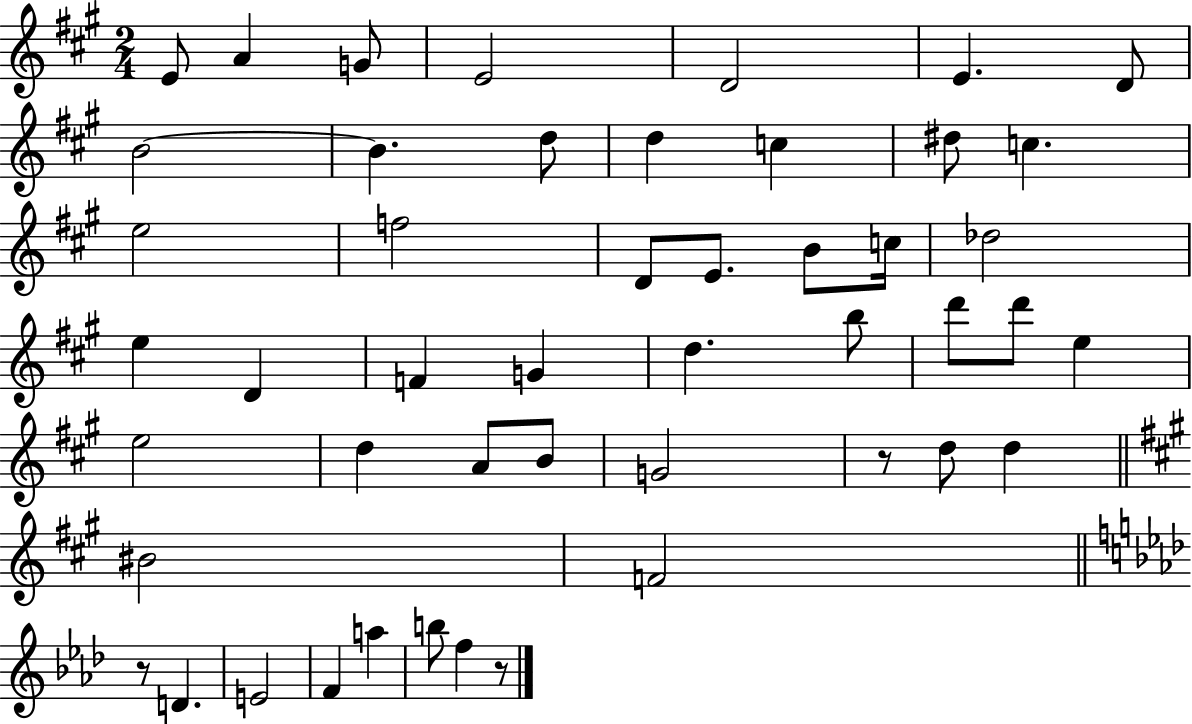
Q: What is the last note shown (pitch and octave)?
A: F5